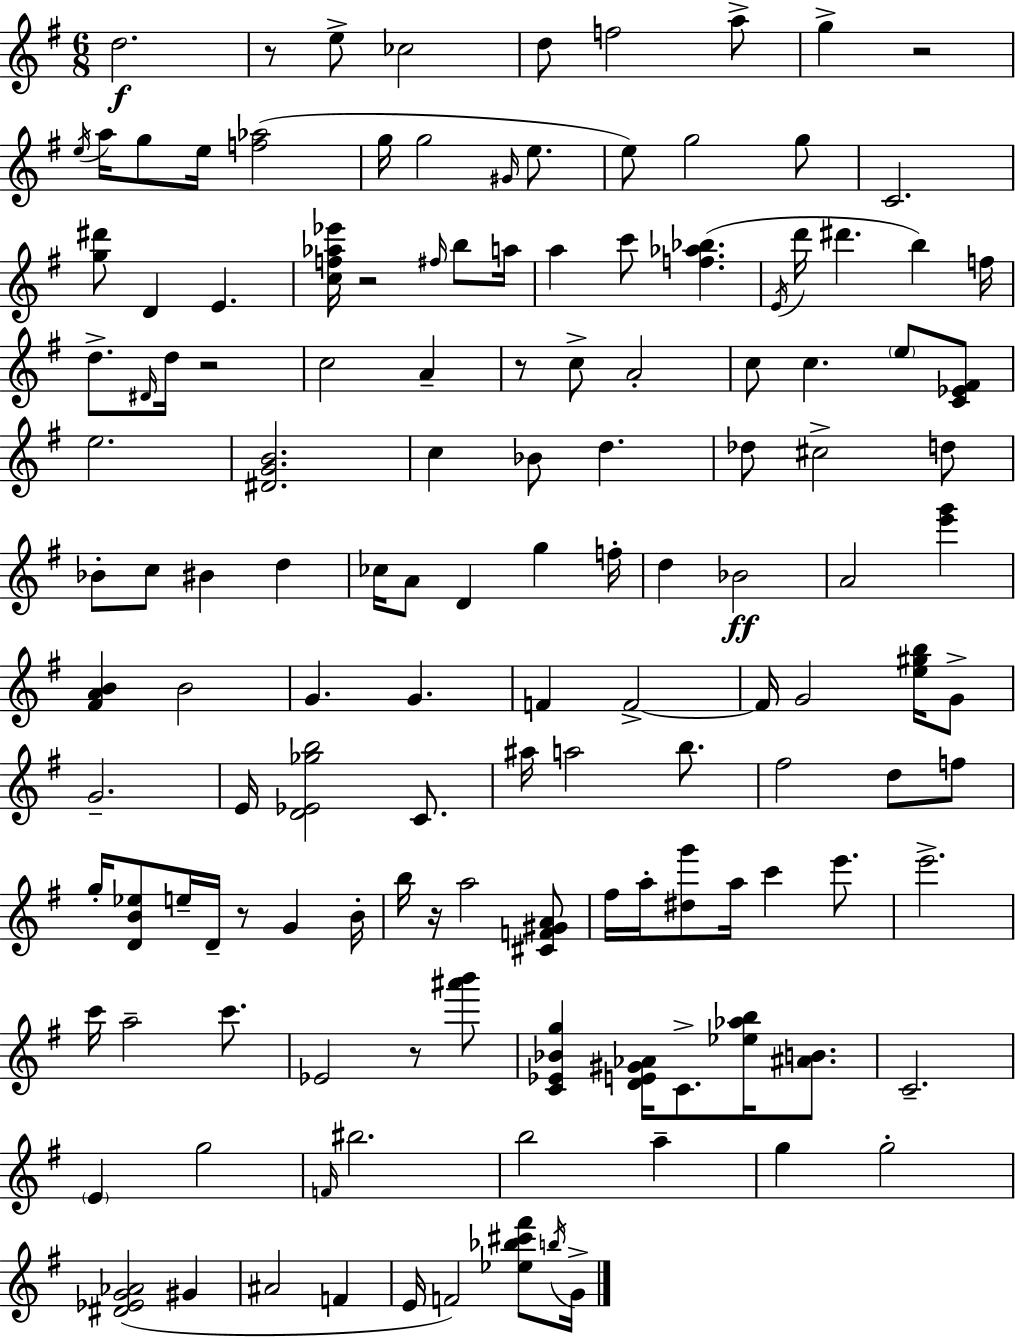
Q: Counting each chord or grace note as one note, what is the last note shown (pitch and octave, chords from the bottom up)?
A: G4